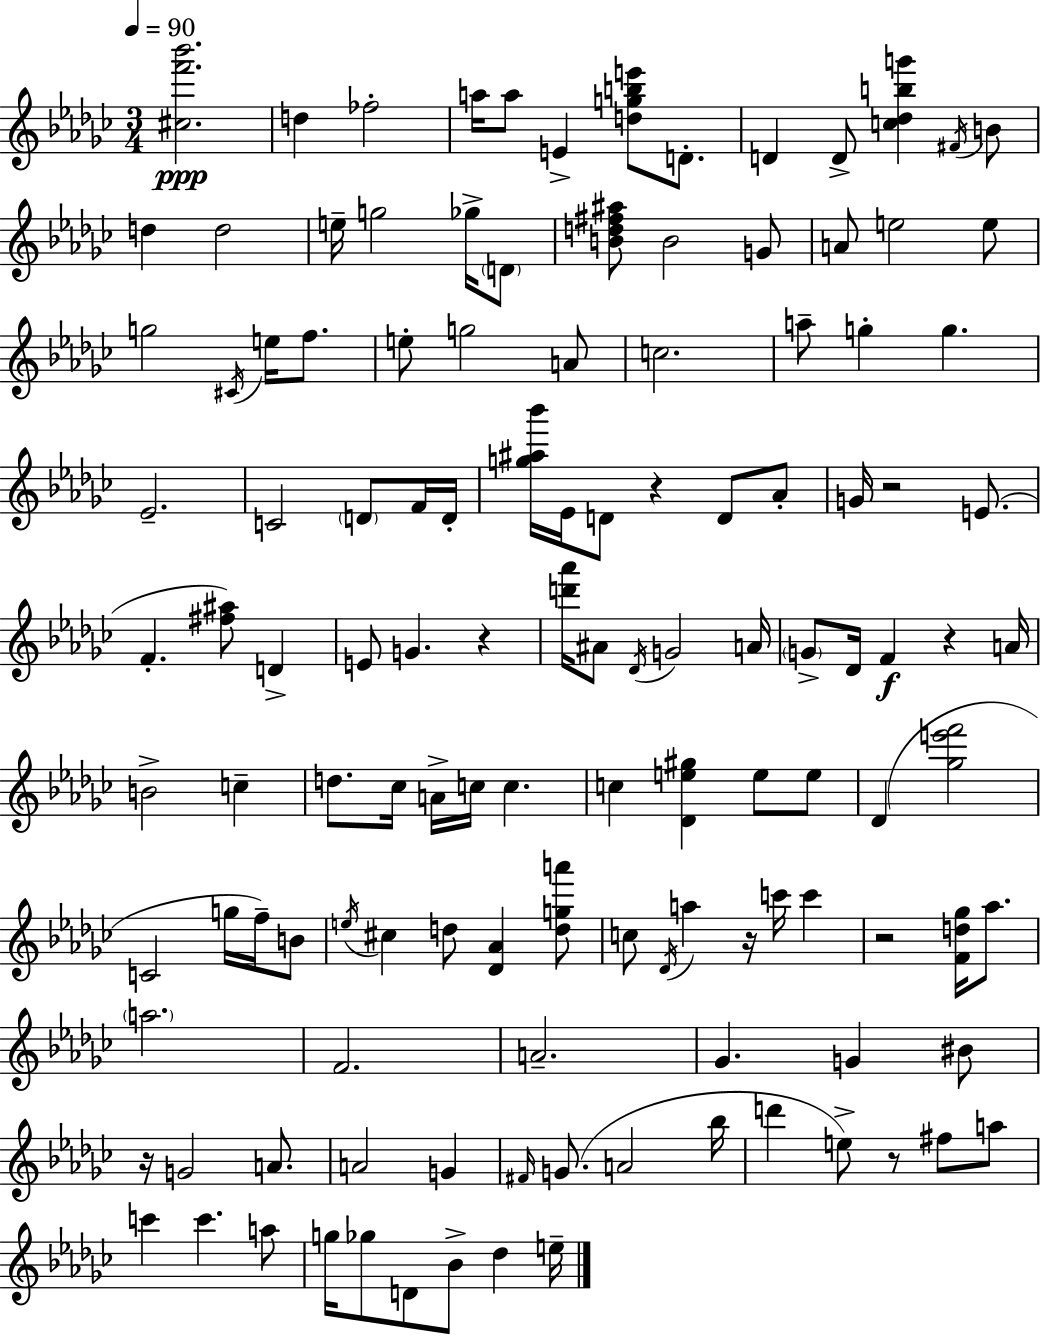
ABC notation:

X:1
T:
M:3/4
L:1/8
Q:1/4=90
K:Ebm
!ppp![^cf'b']6 | =d2 ._f4 | =a/2 =a !accent!=E2 [=d=g=b=e'] .=D3/2 | =D2 !accent!=D [=c_d=b=g']2 {/^F/2} =B |
=d2 =d4 | !tenuto!=e/2 =g4 !accent!_g/2 =D | [=B=d^f^a] =B4 =G | =A =e4 =e |
=g4 {/^C/2} =e/2 f3/2 | .=e =g4 =A | =c6 | !tenuto!=a .=g2 =g3 |
!tenuto!E6 | =C4 =D F/2 .=D/2 | [=g^ab']/2 E/2 =D z2 =D ._A | =G/2 z4 (=E3/2 |
.F3 [^f^a]) !accent!=D2 | =E =G3 z2 | [=d'a']/2 ^A {/_D/2} =G4 =A/2 | !accent!=G D/2 !f!F2 z2 =A/2 |
!accent!=B4 !tenuto!=c2 | =d3/2 c/2 !accent!=A/2 =c/2 =c3 | =c2 [D=e^g]2 =e =e | (D2 [g=e'f']4 |
=C4 =g/2 !tenuto!f/2) =B | {/=e/2} ^c2 =d [_DA]2 [=d=g=a'] | =c {/D/2} =a2 z/2 =c'/2 =c'2 | z4 [F=dg]/2 a3/2 |
=a6 | F6 | !tenuto!=A6 | G3 =G2 ^B |
z/2 =G4 =A3/2 | =A4 =G2 | {^F/2} (=G3/2 =A4 b/2 | =d'2 !accent!=e) z ^f =a |
=c'2 =c'3 =a | =g/2 _g =D !accent!B _d2 !tenuto!=e/2 |]